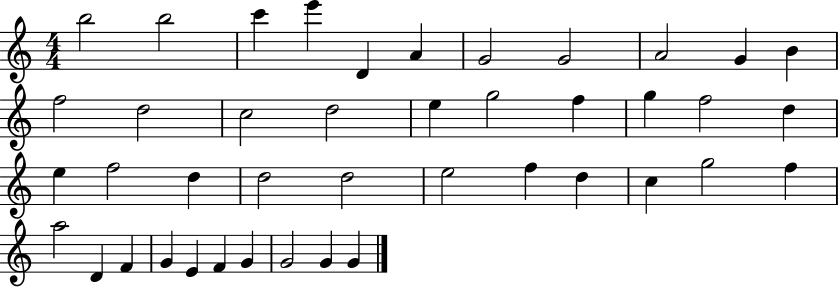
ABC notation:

X:1
T:
M:4/4
L:1/8
K:C
b4 b4 | c'2 e'2 D2 A2 | G4 G4 | A4 G2 B2 |
f4 d4 | c4 d4 | e2 g4 f2 | g2 f4 d2 |
e2 f4 d2 | d4 d4 | e4 f2 d2 | c2 g4 f2 |
a4 D2 F2 | G2 E2 F2 G2 | G4 G2 G2 |]